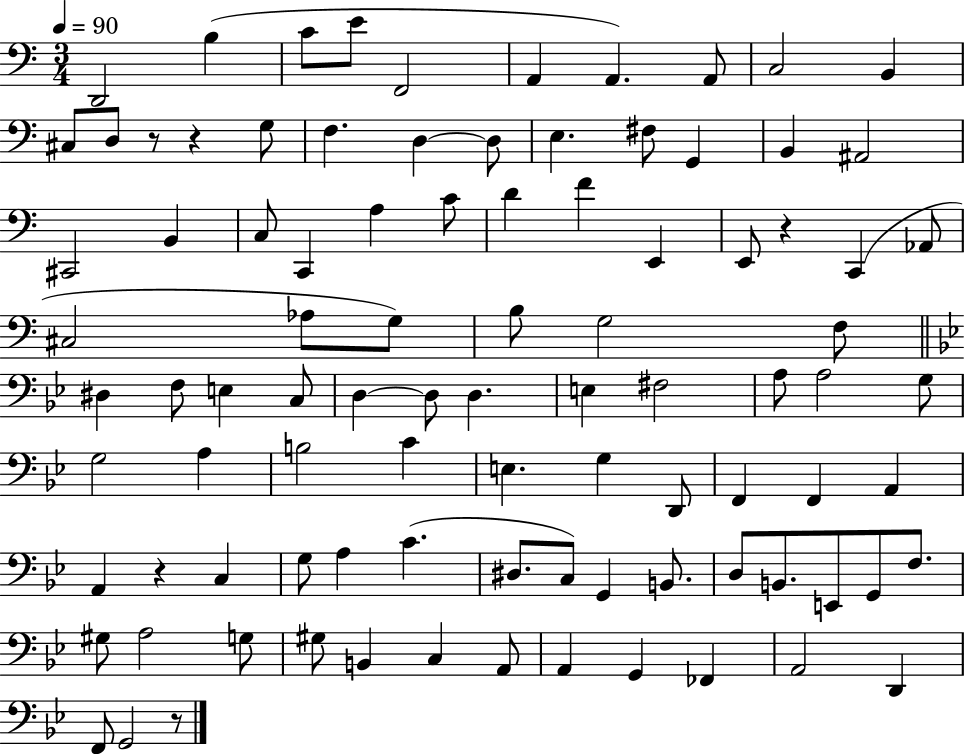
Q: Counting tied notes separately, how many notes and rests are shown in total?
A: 94